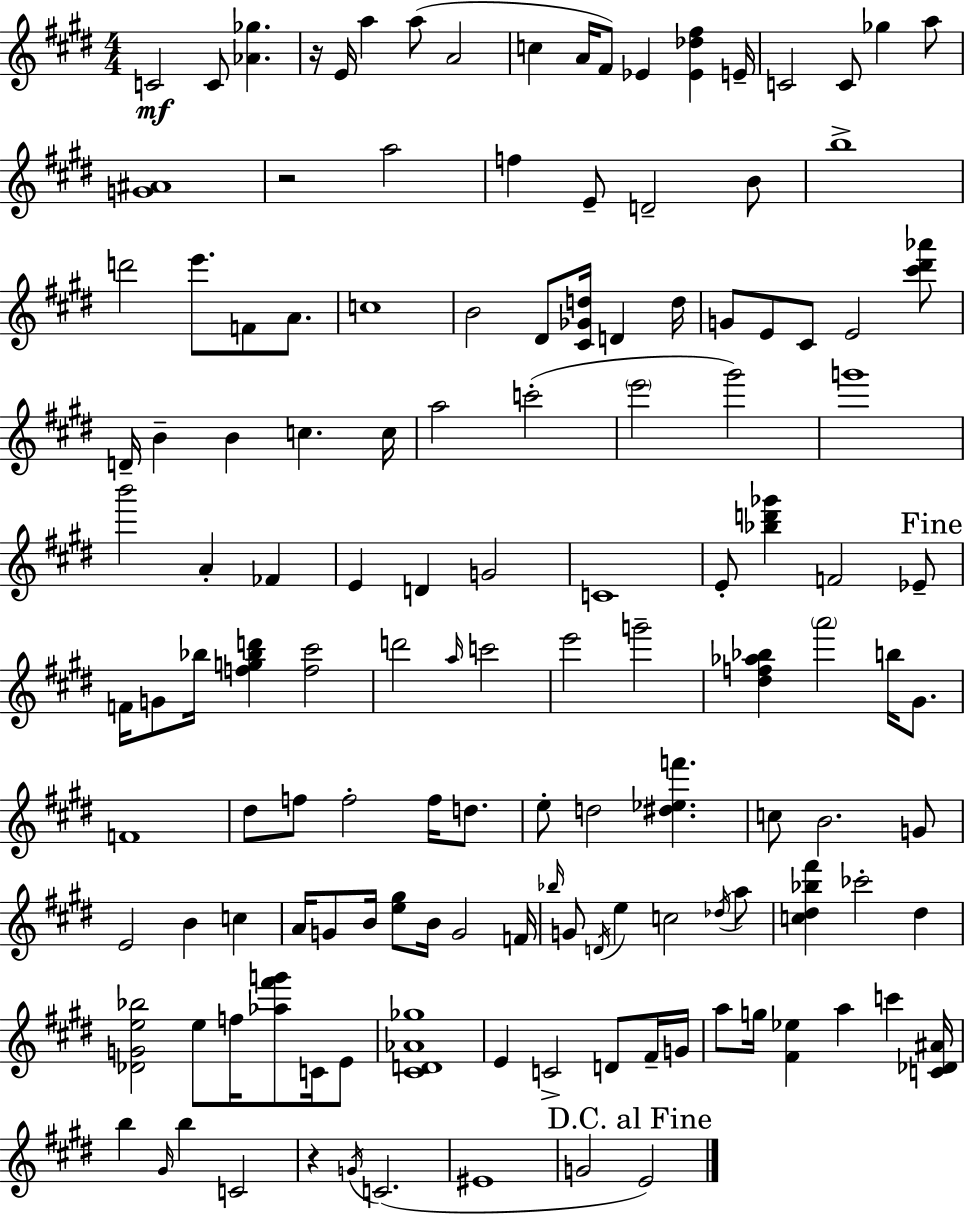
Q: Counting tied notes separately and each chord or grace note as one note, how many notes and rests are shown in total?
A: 136